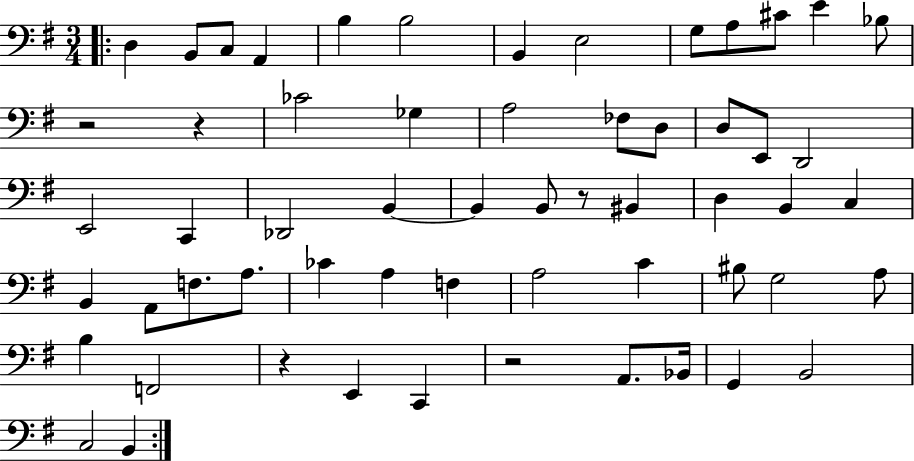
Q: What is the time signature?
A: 3/4